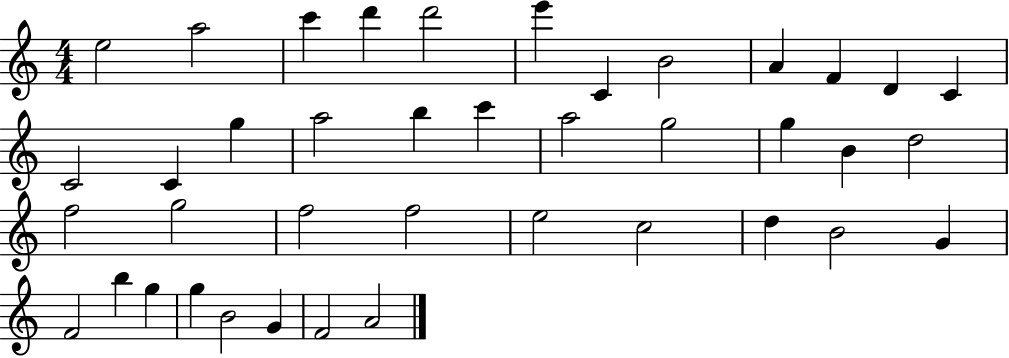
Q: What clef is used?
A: treble